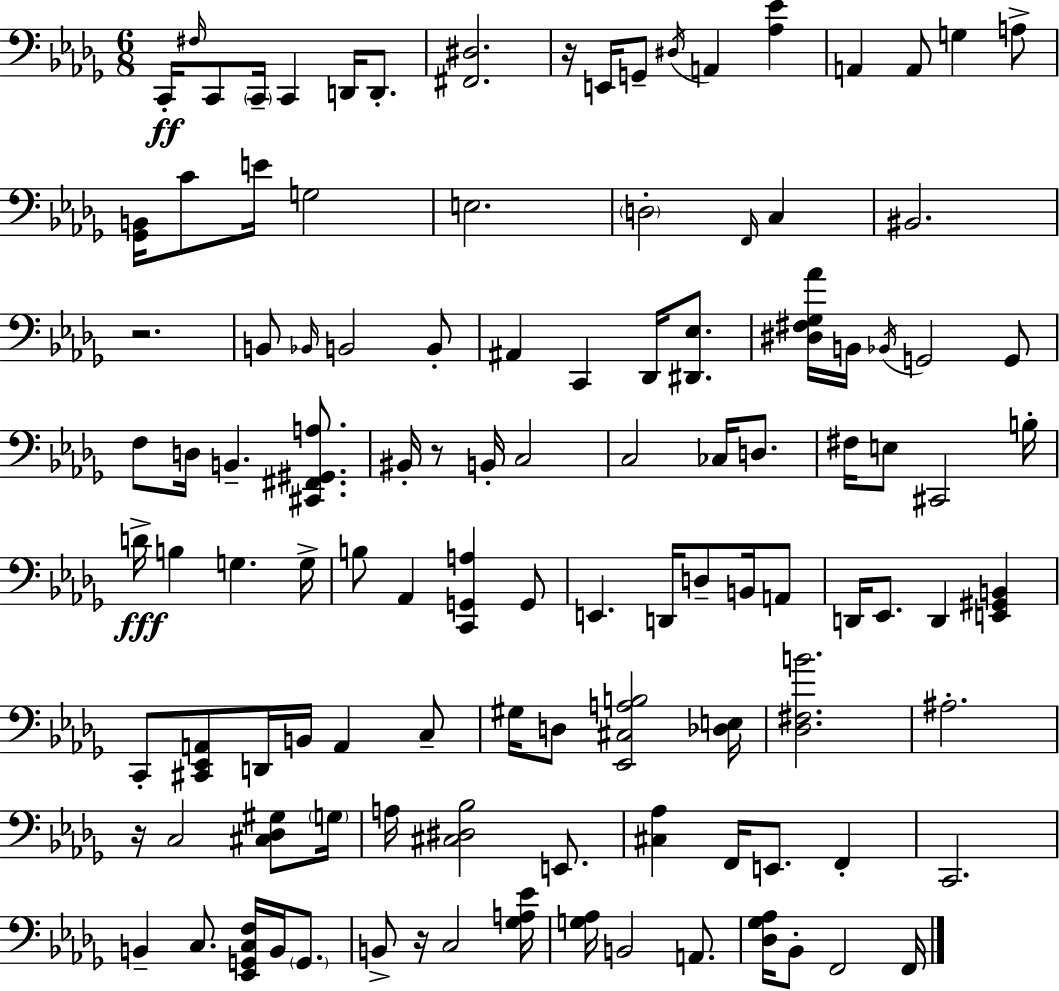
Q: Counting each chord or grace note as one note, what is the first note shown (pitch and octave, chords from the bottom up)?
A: C2